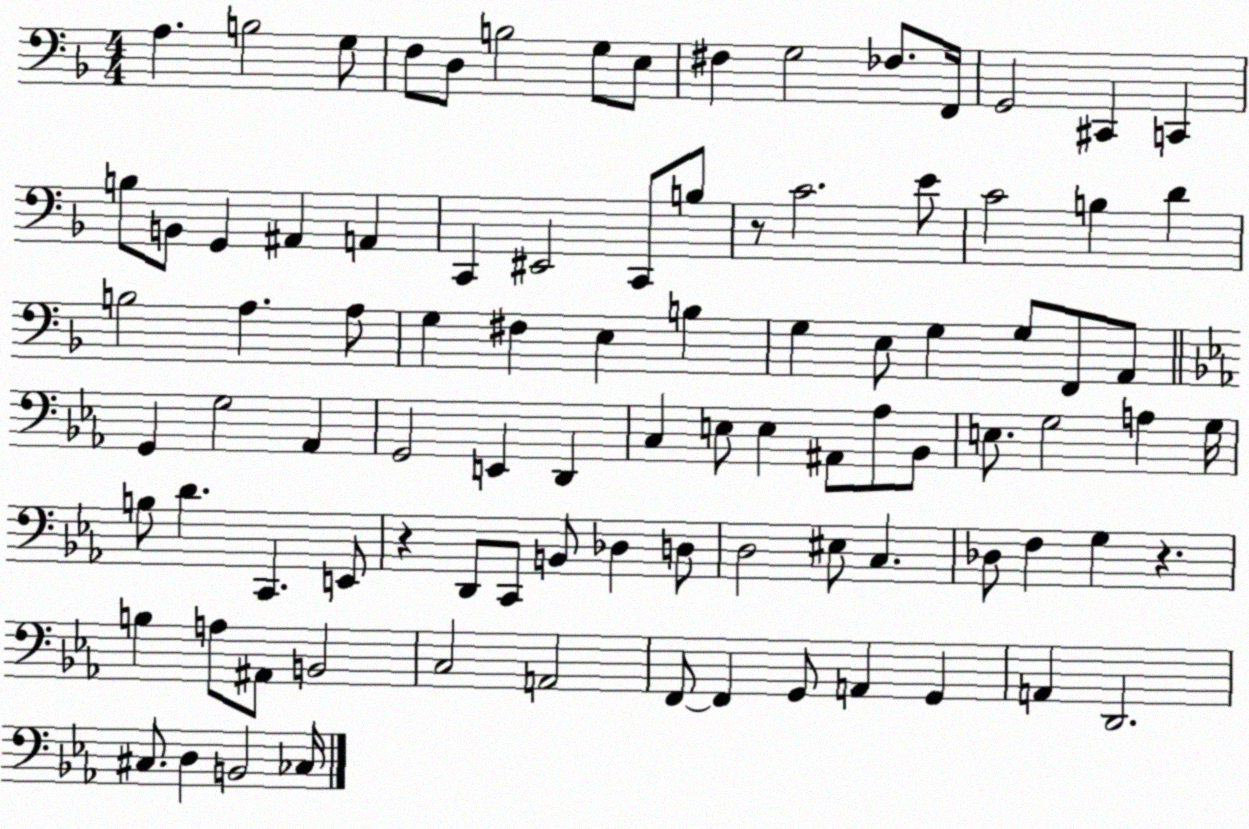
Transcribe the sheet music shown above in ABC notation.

X:1
T:
M:4/4
L:1/8
K:F clef=bass
A,3 =B,4 G, | F, D, =B,4 G, E, | ^F,2 G,4 _F,3/2 =F,,/2 | G,,4 ^C,,2 =C,,2 |
=B, =B,, G,,2 ^A,,2 =A,,2 | C,,2 ^E,,4 C,, =B, | z C6 E | C4 =B,2 D2 |
=B,4 A,3 A, | G,2 ^F,2 E,2 =B,2 | G,2 E, G,2 G, F,, A,, ||
K:Cm clef=bass
G,,2 G,4 A,,2 | G,,4 =E,,2 D,,2 | C,2 =E, =E,2 ^A,, _A, B,, | =E,3/2 G,4 =A,2 G,/2 |
=B, D3 C,,3 =E,, | z2 D,, C,, =B,, _D,2 =D, | D,4 ^E, C,3 | _D, F,2 G,2 z3 |
=B,2 =A, ^A,, =B,,4 | C,4 =A,,4 | F,,- F,,2 G,, =A,,2 G,,2 | =A,,2 D,,6 |
^C,3/2 D,2 =B,,4 _C,/2 |]